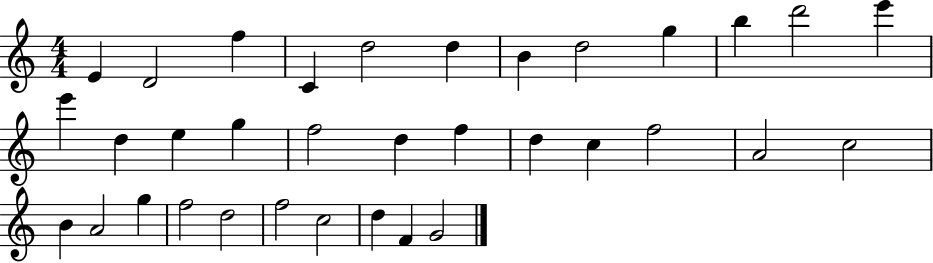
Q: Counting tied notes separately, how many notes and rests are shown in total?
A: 34